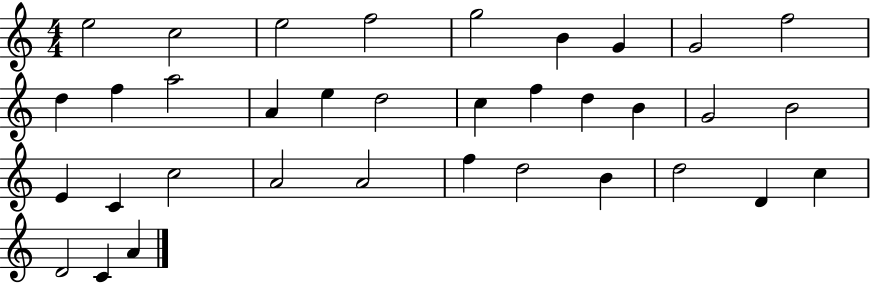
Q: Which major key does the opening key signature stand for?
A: C major